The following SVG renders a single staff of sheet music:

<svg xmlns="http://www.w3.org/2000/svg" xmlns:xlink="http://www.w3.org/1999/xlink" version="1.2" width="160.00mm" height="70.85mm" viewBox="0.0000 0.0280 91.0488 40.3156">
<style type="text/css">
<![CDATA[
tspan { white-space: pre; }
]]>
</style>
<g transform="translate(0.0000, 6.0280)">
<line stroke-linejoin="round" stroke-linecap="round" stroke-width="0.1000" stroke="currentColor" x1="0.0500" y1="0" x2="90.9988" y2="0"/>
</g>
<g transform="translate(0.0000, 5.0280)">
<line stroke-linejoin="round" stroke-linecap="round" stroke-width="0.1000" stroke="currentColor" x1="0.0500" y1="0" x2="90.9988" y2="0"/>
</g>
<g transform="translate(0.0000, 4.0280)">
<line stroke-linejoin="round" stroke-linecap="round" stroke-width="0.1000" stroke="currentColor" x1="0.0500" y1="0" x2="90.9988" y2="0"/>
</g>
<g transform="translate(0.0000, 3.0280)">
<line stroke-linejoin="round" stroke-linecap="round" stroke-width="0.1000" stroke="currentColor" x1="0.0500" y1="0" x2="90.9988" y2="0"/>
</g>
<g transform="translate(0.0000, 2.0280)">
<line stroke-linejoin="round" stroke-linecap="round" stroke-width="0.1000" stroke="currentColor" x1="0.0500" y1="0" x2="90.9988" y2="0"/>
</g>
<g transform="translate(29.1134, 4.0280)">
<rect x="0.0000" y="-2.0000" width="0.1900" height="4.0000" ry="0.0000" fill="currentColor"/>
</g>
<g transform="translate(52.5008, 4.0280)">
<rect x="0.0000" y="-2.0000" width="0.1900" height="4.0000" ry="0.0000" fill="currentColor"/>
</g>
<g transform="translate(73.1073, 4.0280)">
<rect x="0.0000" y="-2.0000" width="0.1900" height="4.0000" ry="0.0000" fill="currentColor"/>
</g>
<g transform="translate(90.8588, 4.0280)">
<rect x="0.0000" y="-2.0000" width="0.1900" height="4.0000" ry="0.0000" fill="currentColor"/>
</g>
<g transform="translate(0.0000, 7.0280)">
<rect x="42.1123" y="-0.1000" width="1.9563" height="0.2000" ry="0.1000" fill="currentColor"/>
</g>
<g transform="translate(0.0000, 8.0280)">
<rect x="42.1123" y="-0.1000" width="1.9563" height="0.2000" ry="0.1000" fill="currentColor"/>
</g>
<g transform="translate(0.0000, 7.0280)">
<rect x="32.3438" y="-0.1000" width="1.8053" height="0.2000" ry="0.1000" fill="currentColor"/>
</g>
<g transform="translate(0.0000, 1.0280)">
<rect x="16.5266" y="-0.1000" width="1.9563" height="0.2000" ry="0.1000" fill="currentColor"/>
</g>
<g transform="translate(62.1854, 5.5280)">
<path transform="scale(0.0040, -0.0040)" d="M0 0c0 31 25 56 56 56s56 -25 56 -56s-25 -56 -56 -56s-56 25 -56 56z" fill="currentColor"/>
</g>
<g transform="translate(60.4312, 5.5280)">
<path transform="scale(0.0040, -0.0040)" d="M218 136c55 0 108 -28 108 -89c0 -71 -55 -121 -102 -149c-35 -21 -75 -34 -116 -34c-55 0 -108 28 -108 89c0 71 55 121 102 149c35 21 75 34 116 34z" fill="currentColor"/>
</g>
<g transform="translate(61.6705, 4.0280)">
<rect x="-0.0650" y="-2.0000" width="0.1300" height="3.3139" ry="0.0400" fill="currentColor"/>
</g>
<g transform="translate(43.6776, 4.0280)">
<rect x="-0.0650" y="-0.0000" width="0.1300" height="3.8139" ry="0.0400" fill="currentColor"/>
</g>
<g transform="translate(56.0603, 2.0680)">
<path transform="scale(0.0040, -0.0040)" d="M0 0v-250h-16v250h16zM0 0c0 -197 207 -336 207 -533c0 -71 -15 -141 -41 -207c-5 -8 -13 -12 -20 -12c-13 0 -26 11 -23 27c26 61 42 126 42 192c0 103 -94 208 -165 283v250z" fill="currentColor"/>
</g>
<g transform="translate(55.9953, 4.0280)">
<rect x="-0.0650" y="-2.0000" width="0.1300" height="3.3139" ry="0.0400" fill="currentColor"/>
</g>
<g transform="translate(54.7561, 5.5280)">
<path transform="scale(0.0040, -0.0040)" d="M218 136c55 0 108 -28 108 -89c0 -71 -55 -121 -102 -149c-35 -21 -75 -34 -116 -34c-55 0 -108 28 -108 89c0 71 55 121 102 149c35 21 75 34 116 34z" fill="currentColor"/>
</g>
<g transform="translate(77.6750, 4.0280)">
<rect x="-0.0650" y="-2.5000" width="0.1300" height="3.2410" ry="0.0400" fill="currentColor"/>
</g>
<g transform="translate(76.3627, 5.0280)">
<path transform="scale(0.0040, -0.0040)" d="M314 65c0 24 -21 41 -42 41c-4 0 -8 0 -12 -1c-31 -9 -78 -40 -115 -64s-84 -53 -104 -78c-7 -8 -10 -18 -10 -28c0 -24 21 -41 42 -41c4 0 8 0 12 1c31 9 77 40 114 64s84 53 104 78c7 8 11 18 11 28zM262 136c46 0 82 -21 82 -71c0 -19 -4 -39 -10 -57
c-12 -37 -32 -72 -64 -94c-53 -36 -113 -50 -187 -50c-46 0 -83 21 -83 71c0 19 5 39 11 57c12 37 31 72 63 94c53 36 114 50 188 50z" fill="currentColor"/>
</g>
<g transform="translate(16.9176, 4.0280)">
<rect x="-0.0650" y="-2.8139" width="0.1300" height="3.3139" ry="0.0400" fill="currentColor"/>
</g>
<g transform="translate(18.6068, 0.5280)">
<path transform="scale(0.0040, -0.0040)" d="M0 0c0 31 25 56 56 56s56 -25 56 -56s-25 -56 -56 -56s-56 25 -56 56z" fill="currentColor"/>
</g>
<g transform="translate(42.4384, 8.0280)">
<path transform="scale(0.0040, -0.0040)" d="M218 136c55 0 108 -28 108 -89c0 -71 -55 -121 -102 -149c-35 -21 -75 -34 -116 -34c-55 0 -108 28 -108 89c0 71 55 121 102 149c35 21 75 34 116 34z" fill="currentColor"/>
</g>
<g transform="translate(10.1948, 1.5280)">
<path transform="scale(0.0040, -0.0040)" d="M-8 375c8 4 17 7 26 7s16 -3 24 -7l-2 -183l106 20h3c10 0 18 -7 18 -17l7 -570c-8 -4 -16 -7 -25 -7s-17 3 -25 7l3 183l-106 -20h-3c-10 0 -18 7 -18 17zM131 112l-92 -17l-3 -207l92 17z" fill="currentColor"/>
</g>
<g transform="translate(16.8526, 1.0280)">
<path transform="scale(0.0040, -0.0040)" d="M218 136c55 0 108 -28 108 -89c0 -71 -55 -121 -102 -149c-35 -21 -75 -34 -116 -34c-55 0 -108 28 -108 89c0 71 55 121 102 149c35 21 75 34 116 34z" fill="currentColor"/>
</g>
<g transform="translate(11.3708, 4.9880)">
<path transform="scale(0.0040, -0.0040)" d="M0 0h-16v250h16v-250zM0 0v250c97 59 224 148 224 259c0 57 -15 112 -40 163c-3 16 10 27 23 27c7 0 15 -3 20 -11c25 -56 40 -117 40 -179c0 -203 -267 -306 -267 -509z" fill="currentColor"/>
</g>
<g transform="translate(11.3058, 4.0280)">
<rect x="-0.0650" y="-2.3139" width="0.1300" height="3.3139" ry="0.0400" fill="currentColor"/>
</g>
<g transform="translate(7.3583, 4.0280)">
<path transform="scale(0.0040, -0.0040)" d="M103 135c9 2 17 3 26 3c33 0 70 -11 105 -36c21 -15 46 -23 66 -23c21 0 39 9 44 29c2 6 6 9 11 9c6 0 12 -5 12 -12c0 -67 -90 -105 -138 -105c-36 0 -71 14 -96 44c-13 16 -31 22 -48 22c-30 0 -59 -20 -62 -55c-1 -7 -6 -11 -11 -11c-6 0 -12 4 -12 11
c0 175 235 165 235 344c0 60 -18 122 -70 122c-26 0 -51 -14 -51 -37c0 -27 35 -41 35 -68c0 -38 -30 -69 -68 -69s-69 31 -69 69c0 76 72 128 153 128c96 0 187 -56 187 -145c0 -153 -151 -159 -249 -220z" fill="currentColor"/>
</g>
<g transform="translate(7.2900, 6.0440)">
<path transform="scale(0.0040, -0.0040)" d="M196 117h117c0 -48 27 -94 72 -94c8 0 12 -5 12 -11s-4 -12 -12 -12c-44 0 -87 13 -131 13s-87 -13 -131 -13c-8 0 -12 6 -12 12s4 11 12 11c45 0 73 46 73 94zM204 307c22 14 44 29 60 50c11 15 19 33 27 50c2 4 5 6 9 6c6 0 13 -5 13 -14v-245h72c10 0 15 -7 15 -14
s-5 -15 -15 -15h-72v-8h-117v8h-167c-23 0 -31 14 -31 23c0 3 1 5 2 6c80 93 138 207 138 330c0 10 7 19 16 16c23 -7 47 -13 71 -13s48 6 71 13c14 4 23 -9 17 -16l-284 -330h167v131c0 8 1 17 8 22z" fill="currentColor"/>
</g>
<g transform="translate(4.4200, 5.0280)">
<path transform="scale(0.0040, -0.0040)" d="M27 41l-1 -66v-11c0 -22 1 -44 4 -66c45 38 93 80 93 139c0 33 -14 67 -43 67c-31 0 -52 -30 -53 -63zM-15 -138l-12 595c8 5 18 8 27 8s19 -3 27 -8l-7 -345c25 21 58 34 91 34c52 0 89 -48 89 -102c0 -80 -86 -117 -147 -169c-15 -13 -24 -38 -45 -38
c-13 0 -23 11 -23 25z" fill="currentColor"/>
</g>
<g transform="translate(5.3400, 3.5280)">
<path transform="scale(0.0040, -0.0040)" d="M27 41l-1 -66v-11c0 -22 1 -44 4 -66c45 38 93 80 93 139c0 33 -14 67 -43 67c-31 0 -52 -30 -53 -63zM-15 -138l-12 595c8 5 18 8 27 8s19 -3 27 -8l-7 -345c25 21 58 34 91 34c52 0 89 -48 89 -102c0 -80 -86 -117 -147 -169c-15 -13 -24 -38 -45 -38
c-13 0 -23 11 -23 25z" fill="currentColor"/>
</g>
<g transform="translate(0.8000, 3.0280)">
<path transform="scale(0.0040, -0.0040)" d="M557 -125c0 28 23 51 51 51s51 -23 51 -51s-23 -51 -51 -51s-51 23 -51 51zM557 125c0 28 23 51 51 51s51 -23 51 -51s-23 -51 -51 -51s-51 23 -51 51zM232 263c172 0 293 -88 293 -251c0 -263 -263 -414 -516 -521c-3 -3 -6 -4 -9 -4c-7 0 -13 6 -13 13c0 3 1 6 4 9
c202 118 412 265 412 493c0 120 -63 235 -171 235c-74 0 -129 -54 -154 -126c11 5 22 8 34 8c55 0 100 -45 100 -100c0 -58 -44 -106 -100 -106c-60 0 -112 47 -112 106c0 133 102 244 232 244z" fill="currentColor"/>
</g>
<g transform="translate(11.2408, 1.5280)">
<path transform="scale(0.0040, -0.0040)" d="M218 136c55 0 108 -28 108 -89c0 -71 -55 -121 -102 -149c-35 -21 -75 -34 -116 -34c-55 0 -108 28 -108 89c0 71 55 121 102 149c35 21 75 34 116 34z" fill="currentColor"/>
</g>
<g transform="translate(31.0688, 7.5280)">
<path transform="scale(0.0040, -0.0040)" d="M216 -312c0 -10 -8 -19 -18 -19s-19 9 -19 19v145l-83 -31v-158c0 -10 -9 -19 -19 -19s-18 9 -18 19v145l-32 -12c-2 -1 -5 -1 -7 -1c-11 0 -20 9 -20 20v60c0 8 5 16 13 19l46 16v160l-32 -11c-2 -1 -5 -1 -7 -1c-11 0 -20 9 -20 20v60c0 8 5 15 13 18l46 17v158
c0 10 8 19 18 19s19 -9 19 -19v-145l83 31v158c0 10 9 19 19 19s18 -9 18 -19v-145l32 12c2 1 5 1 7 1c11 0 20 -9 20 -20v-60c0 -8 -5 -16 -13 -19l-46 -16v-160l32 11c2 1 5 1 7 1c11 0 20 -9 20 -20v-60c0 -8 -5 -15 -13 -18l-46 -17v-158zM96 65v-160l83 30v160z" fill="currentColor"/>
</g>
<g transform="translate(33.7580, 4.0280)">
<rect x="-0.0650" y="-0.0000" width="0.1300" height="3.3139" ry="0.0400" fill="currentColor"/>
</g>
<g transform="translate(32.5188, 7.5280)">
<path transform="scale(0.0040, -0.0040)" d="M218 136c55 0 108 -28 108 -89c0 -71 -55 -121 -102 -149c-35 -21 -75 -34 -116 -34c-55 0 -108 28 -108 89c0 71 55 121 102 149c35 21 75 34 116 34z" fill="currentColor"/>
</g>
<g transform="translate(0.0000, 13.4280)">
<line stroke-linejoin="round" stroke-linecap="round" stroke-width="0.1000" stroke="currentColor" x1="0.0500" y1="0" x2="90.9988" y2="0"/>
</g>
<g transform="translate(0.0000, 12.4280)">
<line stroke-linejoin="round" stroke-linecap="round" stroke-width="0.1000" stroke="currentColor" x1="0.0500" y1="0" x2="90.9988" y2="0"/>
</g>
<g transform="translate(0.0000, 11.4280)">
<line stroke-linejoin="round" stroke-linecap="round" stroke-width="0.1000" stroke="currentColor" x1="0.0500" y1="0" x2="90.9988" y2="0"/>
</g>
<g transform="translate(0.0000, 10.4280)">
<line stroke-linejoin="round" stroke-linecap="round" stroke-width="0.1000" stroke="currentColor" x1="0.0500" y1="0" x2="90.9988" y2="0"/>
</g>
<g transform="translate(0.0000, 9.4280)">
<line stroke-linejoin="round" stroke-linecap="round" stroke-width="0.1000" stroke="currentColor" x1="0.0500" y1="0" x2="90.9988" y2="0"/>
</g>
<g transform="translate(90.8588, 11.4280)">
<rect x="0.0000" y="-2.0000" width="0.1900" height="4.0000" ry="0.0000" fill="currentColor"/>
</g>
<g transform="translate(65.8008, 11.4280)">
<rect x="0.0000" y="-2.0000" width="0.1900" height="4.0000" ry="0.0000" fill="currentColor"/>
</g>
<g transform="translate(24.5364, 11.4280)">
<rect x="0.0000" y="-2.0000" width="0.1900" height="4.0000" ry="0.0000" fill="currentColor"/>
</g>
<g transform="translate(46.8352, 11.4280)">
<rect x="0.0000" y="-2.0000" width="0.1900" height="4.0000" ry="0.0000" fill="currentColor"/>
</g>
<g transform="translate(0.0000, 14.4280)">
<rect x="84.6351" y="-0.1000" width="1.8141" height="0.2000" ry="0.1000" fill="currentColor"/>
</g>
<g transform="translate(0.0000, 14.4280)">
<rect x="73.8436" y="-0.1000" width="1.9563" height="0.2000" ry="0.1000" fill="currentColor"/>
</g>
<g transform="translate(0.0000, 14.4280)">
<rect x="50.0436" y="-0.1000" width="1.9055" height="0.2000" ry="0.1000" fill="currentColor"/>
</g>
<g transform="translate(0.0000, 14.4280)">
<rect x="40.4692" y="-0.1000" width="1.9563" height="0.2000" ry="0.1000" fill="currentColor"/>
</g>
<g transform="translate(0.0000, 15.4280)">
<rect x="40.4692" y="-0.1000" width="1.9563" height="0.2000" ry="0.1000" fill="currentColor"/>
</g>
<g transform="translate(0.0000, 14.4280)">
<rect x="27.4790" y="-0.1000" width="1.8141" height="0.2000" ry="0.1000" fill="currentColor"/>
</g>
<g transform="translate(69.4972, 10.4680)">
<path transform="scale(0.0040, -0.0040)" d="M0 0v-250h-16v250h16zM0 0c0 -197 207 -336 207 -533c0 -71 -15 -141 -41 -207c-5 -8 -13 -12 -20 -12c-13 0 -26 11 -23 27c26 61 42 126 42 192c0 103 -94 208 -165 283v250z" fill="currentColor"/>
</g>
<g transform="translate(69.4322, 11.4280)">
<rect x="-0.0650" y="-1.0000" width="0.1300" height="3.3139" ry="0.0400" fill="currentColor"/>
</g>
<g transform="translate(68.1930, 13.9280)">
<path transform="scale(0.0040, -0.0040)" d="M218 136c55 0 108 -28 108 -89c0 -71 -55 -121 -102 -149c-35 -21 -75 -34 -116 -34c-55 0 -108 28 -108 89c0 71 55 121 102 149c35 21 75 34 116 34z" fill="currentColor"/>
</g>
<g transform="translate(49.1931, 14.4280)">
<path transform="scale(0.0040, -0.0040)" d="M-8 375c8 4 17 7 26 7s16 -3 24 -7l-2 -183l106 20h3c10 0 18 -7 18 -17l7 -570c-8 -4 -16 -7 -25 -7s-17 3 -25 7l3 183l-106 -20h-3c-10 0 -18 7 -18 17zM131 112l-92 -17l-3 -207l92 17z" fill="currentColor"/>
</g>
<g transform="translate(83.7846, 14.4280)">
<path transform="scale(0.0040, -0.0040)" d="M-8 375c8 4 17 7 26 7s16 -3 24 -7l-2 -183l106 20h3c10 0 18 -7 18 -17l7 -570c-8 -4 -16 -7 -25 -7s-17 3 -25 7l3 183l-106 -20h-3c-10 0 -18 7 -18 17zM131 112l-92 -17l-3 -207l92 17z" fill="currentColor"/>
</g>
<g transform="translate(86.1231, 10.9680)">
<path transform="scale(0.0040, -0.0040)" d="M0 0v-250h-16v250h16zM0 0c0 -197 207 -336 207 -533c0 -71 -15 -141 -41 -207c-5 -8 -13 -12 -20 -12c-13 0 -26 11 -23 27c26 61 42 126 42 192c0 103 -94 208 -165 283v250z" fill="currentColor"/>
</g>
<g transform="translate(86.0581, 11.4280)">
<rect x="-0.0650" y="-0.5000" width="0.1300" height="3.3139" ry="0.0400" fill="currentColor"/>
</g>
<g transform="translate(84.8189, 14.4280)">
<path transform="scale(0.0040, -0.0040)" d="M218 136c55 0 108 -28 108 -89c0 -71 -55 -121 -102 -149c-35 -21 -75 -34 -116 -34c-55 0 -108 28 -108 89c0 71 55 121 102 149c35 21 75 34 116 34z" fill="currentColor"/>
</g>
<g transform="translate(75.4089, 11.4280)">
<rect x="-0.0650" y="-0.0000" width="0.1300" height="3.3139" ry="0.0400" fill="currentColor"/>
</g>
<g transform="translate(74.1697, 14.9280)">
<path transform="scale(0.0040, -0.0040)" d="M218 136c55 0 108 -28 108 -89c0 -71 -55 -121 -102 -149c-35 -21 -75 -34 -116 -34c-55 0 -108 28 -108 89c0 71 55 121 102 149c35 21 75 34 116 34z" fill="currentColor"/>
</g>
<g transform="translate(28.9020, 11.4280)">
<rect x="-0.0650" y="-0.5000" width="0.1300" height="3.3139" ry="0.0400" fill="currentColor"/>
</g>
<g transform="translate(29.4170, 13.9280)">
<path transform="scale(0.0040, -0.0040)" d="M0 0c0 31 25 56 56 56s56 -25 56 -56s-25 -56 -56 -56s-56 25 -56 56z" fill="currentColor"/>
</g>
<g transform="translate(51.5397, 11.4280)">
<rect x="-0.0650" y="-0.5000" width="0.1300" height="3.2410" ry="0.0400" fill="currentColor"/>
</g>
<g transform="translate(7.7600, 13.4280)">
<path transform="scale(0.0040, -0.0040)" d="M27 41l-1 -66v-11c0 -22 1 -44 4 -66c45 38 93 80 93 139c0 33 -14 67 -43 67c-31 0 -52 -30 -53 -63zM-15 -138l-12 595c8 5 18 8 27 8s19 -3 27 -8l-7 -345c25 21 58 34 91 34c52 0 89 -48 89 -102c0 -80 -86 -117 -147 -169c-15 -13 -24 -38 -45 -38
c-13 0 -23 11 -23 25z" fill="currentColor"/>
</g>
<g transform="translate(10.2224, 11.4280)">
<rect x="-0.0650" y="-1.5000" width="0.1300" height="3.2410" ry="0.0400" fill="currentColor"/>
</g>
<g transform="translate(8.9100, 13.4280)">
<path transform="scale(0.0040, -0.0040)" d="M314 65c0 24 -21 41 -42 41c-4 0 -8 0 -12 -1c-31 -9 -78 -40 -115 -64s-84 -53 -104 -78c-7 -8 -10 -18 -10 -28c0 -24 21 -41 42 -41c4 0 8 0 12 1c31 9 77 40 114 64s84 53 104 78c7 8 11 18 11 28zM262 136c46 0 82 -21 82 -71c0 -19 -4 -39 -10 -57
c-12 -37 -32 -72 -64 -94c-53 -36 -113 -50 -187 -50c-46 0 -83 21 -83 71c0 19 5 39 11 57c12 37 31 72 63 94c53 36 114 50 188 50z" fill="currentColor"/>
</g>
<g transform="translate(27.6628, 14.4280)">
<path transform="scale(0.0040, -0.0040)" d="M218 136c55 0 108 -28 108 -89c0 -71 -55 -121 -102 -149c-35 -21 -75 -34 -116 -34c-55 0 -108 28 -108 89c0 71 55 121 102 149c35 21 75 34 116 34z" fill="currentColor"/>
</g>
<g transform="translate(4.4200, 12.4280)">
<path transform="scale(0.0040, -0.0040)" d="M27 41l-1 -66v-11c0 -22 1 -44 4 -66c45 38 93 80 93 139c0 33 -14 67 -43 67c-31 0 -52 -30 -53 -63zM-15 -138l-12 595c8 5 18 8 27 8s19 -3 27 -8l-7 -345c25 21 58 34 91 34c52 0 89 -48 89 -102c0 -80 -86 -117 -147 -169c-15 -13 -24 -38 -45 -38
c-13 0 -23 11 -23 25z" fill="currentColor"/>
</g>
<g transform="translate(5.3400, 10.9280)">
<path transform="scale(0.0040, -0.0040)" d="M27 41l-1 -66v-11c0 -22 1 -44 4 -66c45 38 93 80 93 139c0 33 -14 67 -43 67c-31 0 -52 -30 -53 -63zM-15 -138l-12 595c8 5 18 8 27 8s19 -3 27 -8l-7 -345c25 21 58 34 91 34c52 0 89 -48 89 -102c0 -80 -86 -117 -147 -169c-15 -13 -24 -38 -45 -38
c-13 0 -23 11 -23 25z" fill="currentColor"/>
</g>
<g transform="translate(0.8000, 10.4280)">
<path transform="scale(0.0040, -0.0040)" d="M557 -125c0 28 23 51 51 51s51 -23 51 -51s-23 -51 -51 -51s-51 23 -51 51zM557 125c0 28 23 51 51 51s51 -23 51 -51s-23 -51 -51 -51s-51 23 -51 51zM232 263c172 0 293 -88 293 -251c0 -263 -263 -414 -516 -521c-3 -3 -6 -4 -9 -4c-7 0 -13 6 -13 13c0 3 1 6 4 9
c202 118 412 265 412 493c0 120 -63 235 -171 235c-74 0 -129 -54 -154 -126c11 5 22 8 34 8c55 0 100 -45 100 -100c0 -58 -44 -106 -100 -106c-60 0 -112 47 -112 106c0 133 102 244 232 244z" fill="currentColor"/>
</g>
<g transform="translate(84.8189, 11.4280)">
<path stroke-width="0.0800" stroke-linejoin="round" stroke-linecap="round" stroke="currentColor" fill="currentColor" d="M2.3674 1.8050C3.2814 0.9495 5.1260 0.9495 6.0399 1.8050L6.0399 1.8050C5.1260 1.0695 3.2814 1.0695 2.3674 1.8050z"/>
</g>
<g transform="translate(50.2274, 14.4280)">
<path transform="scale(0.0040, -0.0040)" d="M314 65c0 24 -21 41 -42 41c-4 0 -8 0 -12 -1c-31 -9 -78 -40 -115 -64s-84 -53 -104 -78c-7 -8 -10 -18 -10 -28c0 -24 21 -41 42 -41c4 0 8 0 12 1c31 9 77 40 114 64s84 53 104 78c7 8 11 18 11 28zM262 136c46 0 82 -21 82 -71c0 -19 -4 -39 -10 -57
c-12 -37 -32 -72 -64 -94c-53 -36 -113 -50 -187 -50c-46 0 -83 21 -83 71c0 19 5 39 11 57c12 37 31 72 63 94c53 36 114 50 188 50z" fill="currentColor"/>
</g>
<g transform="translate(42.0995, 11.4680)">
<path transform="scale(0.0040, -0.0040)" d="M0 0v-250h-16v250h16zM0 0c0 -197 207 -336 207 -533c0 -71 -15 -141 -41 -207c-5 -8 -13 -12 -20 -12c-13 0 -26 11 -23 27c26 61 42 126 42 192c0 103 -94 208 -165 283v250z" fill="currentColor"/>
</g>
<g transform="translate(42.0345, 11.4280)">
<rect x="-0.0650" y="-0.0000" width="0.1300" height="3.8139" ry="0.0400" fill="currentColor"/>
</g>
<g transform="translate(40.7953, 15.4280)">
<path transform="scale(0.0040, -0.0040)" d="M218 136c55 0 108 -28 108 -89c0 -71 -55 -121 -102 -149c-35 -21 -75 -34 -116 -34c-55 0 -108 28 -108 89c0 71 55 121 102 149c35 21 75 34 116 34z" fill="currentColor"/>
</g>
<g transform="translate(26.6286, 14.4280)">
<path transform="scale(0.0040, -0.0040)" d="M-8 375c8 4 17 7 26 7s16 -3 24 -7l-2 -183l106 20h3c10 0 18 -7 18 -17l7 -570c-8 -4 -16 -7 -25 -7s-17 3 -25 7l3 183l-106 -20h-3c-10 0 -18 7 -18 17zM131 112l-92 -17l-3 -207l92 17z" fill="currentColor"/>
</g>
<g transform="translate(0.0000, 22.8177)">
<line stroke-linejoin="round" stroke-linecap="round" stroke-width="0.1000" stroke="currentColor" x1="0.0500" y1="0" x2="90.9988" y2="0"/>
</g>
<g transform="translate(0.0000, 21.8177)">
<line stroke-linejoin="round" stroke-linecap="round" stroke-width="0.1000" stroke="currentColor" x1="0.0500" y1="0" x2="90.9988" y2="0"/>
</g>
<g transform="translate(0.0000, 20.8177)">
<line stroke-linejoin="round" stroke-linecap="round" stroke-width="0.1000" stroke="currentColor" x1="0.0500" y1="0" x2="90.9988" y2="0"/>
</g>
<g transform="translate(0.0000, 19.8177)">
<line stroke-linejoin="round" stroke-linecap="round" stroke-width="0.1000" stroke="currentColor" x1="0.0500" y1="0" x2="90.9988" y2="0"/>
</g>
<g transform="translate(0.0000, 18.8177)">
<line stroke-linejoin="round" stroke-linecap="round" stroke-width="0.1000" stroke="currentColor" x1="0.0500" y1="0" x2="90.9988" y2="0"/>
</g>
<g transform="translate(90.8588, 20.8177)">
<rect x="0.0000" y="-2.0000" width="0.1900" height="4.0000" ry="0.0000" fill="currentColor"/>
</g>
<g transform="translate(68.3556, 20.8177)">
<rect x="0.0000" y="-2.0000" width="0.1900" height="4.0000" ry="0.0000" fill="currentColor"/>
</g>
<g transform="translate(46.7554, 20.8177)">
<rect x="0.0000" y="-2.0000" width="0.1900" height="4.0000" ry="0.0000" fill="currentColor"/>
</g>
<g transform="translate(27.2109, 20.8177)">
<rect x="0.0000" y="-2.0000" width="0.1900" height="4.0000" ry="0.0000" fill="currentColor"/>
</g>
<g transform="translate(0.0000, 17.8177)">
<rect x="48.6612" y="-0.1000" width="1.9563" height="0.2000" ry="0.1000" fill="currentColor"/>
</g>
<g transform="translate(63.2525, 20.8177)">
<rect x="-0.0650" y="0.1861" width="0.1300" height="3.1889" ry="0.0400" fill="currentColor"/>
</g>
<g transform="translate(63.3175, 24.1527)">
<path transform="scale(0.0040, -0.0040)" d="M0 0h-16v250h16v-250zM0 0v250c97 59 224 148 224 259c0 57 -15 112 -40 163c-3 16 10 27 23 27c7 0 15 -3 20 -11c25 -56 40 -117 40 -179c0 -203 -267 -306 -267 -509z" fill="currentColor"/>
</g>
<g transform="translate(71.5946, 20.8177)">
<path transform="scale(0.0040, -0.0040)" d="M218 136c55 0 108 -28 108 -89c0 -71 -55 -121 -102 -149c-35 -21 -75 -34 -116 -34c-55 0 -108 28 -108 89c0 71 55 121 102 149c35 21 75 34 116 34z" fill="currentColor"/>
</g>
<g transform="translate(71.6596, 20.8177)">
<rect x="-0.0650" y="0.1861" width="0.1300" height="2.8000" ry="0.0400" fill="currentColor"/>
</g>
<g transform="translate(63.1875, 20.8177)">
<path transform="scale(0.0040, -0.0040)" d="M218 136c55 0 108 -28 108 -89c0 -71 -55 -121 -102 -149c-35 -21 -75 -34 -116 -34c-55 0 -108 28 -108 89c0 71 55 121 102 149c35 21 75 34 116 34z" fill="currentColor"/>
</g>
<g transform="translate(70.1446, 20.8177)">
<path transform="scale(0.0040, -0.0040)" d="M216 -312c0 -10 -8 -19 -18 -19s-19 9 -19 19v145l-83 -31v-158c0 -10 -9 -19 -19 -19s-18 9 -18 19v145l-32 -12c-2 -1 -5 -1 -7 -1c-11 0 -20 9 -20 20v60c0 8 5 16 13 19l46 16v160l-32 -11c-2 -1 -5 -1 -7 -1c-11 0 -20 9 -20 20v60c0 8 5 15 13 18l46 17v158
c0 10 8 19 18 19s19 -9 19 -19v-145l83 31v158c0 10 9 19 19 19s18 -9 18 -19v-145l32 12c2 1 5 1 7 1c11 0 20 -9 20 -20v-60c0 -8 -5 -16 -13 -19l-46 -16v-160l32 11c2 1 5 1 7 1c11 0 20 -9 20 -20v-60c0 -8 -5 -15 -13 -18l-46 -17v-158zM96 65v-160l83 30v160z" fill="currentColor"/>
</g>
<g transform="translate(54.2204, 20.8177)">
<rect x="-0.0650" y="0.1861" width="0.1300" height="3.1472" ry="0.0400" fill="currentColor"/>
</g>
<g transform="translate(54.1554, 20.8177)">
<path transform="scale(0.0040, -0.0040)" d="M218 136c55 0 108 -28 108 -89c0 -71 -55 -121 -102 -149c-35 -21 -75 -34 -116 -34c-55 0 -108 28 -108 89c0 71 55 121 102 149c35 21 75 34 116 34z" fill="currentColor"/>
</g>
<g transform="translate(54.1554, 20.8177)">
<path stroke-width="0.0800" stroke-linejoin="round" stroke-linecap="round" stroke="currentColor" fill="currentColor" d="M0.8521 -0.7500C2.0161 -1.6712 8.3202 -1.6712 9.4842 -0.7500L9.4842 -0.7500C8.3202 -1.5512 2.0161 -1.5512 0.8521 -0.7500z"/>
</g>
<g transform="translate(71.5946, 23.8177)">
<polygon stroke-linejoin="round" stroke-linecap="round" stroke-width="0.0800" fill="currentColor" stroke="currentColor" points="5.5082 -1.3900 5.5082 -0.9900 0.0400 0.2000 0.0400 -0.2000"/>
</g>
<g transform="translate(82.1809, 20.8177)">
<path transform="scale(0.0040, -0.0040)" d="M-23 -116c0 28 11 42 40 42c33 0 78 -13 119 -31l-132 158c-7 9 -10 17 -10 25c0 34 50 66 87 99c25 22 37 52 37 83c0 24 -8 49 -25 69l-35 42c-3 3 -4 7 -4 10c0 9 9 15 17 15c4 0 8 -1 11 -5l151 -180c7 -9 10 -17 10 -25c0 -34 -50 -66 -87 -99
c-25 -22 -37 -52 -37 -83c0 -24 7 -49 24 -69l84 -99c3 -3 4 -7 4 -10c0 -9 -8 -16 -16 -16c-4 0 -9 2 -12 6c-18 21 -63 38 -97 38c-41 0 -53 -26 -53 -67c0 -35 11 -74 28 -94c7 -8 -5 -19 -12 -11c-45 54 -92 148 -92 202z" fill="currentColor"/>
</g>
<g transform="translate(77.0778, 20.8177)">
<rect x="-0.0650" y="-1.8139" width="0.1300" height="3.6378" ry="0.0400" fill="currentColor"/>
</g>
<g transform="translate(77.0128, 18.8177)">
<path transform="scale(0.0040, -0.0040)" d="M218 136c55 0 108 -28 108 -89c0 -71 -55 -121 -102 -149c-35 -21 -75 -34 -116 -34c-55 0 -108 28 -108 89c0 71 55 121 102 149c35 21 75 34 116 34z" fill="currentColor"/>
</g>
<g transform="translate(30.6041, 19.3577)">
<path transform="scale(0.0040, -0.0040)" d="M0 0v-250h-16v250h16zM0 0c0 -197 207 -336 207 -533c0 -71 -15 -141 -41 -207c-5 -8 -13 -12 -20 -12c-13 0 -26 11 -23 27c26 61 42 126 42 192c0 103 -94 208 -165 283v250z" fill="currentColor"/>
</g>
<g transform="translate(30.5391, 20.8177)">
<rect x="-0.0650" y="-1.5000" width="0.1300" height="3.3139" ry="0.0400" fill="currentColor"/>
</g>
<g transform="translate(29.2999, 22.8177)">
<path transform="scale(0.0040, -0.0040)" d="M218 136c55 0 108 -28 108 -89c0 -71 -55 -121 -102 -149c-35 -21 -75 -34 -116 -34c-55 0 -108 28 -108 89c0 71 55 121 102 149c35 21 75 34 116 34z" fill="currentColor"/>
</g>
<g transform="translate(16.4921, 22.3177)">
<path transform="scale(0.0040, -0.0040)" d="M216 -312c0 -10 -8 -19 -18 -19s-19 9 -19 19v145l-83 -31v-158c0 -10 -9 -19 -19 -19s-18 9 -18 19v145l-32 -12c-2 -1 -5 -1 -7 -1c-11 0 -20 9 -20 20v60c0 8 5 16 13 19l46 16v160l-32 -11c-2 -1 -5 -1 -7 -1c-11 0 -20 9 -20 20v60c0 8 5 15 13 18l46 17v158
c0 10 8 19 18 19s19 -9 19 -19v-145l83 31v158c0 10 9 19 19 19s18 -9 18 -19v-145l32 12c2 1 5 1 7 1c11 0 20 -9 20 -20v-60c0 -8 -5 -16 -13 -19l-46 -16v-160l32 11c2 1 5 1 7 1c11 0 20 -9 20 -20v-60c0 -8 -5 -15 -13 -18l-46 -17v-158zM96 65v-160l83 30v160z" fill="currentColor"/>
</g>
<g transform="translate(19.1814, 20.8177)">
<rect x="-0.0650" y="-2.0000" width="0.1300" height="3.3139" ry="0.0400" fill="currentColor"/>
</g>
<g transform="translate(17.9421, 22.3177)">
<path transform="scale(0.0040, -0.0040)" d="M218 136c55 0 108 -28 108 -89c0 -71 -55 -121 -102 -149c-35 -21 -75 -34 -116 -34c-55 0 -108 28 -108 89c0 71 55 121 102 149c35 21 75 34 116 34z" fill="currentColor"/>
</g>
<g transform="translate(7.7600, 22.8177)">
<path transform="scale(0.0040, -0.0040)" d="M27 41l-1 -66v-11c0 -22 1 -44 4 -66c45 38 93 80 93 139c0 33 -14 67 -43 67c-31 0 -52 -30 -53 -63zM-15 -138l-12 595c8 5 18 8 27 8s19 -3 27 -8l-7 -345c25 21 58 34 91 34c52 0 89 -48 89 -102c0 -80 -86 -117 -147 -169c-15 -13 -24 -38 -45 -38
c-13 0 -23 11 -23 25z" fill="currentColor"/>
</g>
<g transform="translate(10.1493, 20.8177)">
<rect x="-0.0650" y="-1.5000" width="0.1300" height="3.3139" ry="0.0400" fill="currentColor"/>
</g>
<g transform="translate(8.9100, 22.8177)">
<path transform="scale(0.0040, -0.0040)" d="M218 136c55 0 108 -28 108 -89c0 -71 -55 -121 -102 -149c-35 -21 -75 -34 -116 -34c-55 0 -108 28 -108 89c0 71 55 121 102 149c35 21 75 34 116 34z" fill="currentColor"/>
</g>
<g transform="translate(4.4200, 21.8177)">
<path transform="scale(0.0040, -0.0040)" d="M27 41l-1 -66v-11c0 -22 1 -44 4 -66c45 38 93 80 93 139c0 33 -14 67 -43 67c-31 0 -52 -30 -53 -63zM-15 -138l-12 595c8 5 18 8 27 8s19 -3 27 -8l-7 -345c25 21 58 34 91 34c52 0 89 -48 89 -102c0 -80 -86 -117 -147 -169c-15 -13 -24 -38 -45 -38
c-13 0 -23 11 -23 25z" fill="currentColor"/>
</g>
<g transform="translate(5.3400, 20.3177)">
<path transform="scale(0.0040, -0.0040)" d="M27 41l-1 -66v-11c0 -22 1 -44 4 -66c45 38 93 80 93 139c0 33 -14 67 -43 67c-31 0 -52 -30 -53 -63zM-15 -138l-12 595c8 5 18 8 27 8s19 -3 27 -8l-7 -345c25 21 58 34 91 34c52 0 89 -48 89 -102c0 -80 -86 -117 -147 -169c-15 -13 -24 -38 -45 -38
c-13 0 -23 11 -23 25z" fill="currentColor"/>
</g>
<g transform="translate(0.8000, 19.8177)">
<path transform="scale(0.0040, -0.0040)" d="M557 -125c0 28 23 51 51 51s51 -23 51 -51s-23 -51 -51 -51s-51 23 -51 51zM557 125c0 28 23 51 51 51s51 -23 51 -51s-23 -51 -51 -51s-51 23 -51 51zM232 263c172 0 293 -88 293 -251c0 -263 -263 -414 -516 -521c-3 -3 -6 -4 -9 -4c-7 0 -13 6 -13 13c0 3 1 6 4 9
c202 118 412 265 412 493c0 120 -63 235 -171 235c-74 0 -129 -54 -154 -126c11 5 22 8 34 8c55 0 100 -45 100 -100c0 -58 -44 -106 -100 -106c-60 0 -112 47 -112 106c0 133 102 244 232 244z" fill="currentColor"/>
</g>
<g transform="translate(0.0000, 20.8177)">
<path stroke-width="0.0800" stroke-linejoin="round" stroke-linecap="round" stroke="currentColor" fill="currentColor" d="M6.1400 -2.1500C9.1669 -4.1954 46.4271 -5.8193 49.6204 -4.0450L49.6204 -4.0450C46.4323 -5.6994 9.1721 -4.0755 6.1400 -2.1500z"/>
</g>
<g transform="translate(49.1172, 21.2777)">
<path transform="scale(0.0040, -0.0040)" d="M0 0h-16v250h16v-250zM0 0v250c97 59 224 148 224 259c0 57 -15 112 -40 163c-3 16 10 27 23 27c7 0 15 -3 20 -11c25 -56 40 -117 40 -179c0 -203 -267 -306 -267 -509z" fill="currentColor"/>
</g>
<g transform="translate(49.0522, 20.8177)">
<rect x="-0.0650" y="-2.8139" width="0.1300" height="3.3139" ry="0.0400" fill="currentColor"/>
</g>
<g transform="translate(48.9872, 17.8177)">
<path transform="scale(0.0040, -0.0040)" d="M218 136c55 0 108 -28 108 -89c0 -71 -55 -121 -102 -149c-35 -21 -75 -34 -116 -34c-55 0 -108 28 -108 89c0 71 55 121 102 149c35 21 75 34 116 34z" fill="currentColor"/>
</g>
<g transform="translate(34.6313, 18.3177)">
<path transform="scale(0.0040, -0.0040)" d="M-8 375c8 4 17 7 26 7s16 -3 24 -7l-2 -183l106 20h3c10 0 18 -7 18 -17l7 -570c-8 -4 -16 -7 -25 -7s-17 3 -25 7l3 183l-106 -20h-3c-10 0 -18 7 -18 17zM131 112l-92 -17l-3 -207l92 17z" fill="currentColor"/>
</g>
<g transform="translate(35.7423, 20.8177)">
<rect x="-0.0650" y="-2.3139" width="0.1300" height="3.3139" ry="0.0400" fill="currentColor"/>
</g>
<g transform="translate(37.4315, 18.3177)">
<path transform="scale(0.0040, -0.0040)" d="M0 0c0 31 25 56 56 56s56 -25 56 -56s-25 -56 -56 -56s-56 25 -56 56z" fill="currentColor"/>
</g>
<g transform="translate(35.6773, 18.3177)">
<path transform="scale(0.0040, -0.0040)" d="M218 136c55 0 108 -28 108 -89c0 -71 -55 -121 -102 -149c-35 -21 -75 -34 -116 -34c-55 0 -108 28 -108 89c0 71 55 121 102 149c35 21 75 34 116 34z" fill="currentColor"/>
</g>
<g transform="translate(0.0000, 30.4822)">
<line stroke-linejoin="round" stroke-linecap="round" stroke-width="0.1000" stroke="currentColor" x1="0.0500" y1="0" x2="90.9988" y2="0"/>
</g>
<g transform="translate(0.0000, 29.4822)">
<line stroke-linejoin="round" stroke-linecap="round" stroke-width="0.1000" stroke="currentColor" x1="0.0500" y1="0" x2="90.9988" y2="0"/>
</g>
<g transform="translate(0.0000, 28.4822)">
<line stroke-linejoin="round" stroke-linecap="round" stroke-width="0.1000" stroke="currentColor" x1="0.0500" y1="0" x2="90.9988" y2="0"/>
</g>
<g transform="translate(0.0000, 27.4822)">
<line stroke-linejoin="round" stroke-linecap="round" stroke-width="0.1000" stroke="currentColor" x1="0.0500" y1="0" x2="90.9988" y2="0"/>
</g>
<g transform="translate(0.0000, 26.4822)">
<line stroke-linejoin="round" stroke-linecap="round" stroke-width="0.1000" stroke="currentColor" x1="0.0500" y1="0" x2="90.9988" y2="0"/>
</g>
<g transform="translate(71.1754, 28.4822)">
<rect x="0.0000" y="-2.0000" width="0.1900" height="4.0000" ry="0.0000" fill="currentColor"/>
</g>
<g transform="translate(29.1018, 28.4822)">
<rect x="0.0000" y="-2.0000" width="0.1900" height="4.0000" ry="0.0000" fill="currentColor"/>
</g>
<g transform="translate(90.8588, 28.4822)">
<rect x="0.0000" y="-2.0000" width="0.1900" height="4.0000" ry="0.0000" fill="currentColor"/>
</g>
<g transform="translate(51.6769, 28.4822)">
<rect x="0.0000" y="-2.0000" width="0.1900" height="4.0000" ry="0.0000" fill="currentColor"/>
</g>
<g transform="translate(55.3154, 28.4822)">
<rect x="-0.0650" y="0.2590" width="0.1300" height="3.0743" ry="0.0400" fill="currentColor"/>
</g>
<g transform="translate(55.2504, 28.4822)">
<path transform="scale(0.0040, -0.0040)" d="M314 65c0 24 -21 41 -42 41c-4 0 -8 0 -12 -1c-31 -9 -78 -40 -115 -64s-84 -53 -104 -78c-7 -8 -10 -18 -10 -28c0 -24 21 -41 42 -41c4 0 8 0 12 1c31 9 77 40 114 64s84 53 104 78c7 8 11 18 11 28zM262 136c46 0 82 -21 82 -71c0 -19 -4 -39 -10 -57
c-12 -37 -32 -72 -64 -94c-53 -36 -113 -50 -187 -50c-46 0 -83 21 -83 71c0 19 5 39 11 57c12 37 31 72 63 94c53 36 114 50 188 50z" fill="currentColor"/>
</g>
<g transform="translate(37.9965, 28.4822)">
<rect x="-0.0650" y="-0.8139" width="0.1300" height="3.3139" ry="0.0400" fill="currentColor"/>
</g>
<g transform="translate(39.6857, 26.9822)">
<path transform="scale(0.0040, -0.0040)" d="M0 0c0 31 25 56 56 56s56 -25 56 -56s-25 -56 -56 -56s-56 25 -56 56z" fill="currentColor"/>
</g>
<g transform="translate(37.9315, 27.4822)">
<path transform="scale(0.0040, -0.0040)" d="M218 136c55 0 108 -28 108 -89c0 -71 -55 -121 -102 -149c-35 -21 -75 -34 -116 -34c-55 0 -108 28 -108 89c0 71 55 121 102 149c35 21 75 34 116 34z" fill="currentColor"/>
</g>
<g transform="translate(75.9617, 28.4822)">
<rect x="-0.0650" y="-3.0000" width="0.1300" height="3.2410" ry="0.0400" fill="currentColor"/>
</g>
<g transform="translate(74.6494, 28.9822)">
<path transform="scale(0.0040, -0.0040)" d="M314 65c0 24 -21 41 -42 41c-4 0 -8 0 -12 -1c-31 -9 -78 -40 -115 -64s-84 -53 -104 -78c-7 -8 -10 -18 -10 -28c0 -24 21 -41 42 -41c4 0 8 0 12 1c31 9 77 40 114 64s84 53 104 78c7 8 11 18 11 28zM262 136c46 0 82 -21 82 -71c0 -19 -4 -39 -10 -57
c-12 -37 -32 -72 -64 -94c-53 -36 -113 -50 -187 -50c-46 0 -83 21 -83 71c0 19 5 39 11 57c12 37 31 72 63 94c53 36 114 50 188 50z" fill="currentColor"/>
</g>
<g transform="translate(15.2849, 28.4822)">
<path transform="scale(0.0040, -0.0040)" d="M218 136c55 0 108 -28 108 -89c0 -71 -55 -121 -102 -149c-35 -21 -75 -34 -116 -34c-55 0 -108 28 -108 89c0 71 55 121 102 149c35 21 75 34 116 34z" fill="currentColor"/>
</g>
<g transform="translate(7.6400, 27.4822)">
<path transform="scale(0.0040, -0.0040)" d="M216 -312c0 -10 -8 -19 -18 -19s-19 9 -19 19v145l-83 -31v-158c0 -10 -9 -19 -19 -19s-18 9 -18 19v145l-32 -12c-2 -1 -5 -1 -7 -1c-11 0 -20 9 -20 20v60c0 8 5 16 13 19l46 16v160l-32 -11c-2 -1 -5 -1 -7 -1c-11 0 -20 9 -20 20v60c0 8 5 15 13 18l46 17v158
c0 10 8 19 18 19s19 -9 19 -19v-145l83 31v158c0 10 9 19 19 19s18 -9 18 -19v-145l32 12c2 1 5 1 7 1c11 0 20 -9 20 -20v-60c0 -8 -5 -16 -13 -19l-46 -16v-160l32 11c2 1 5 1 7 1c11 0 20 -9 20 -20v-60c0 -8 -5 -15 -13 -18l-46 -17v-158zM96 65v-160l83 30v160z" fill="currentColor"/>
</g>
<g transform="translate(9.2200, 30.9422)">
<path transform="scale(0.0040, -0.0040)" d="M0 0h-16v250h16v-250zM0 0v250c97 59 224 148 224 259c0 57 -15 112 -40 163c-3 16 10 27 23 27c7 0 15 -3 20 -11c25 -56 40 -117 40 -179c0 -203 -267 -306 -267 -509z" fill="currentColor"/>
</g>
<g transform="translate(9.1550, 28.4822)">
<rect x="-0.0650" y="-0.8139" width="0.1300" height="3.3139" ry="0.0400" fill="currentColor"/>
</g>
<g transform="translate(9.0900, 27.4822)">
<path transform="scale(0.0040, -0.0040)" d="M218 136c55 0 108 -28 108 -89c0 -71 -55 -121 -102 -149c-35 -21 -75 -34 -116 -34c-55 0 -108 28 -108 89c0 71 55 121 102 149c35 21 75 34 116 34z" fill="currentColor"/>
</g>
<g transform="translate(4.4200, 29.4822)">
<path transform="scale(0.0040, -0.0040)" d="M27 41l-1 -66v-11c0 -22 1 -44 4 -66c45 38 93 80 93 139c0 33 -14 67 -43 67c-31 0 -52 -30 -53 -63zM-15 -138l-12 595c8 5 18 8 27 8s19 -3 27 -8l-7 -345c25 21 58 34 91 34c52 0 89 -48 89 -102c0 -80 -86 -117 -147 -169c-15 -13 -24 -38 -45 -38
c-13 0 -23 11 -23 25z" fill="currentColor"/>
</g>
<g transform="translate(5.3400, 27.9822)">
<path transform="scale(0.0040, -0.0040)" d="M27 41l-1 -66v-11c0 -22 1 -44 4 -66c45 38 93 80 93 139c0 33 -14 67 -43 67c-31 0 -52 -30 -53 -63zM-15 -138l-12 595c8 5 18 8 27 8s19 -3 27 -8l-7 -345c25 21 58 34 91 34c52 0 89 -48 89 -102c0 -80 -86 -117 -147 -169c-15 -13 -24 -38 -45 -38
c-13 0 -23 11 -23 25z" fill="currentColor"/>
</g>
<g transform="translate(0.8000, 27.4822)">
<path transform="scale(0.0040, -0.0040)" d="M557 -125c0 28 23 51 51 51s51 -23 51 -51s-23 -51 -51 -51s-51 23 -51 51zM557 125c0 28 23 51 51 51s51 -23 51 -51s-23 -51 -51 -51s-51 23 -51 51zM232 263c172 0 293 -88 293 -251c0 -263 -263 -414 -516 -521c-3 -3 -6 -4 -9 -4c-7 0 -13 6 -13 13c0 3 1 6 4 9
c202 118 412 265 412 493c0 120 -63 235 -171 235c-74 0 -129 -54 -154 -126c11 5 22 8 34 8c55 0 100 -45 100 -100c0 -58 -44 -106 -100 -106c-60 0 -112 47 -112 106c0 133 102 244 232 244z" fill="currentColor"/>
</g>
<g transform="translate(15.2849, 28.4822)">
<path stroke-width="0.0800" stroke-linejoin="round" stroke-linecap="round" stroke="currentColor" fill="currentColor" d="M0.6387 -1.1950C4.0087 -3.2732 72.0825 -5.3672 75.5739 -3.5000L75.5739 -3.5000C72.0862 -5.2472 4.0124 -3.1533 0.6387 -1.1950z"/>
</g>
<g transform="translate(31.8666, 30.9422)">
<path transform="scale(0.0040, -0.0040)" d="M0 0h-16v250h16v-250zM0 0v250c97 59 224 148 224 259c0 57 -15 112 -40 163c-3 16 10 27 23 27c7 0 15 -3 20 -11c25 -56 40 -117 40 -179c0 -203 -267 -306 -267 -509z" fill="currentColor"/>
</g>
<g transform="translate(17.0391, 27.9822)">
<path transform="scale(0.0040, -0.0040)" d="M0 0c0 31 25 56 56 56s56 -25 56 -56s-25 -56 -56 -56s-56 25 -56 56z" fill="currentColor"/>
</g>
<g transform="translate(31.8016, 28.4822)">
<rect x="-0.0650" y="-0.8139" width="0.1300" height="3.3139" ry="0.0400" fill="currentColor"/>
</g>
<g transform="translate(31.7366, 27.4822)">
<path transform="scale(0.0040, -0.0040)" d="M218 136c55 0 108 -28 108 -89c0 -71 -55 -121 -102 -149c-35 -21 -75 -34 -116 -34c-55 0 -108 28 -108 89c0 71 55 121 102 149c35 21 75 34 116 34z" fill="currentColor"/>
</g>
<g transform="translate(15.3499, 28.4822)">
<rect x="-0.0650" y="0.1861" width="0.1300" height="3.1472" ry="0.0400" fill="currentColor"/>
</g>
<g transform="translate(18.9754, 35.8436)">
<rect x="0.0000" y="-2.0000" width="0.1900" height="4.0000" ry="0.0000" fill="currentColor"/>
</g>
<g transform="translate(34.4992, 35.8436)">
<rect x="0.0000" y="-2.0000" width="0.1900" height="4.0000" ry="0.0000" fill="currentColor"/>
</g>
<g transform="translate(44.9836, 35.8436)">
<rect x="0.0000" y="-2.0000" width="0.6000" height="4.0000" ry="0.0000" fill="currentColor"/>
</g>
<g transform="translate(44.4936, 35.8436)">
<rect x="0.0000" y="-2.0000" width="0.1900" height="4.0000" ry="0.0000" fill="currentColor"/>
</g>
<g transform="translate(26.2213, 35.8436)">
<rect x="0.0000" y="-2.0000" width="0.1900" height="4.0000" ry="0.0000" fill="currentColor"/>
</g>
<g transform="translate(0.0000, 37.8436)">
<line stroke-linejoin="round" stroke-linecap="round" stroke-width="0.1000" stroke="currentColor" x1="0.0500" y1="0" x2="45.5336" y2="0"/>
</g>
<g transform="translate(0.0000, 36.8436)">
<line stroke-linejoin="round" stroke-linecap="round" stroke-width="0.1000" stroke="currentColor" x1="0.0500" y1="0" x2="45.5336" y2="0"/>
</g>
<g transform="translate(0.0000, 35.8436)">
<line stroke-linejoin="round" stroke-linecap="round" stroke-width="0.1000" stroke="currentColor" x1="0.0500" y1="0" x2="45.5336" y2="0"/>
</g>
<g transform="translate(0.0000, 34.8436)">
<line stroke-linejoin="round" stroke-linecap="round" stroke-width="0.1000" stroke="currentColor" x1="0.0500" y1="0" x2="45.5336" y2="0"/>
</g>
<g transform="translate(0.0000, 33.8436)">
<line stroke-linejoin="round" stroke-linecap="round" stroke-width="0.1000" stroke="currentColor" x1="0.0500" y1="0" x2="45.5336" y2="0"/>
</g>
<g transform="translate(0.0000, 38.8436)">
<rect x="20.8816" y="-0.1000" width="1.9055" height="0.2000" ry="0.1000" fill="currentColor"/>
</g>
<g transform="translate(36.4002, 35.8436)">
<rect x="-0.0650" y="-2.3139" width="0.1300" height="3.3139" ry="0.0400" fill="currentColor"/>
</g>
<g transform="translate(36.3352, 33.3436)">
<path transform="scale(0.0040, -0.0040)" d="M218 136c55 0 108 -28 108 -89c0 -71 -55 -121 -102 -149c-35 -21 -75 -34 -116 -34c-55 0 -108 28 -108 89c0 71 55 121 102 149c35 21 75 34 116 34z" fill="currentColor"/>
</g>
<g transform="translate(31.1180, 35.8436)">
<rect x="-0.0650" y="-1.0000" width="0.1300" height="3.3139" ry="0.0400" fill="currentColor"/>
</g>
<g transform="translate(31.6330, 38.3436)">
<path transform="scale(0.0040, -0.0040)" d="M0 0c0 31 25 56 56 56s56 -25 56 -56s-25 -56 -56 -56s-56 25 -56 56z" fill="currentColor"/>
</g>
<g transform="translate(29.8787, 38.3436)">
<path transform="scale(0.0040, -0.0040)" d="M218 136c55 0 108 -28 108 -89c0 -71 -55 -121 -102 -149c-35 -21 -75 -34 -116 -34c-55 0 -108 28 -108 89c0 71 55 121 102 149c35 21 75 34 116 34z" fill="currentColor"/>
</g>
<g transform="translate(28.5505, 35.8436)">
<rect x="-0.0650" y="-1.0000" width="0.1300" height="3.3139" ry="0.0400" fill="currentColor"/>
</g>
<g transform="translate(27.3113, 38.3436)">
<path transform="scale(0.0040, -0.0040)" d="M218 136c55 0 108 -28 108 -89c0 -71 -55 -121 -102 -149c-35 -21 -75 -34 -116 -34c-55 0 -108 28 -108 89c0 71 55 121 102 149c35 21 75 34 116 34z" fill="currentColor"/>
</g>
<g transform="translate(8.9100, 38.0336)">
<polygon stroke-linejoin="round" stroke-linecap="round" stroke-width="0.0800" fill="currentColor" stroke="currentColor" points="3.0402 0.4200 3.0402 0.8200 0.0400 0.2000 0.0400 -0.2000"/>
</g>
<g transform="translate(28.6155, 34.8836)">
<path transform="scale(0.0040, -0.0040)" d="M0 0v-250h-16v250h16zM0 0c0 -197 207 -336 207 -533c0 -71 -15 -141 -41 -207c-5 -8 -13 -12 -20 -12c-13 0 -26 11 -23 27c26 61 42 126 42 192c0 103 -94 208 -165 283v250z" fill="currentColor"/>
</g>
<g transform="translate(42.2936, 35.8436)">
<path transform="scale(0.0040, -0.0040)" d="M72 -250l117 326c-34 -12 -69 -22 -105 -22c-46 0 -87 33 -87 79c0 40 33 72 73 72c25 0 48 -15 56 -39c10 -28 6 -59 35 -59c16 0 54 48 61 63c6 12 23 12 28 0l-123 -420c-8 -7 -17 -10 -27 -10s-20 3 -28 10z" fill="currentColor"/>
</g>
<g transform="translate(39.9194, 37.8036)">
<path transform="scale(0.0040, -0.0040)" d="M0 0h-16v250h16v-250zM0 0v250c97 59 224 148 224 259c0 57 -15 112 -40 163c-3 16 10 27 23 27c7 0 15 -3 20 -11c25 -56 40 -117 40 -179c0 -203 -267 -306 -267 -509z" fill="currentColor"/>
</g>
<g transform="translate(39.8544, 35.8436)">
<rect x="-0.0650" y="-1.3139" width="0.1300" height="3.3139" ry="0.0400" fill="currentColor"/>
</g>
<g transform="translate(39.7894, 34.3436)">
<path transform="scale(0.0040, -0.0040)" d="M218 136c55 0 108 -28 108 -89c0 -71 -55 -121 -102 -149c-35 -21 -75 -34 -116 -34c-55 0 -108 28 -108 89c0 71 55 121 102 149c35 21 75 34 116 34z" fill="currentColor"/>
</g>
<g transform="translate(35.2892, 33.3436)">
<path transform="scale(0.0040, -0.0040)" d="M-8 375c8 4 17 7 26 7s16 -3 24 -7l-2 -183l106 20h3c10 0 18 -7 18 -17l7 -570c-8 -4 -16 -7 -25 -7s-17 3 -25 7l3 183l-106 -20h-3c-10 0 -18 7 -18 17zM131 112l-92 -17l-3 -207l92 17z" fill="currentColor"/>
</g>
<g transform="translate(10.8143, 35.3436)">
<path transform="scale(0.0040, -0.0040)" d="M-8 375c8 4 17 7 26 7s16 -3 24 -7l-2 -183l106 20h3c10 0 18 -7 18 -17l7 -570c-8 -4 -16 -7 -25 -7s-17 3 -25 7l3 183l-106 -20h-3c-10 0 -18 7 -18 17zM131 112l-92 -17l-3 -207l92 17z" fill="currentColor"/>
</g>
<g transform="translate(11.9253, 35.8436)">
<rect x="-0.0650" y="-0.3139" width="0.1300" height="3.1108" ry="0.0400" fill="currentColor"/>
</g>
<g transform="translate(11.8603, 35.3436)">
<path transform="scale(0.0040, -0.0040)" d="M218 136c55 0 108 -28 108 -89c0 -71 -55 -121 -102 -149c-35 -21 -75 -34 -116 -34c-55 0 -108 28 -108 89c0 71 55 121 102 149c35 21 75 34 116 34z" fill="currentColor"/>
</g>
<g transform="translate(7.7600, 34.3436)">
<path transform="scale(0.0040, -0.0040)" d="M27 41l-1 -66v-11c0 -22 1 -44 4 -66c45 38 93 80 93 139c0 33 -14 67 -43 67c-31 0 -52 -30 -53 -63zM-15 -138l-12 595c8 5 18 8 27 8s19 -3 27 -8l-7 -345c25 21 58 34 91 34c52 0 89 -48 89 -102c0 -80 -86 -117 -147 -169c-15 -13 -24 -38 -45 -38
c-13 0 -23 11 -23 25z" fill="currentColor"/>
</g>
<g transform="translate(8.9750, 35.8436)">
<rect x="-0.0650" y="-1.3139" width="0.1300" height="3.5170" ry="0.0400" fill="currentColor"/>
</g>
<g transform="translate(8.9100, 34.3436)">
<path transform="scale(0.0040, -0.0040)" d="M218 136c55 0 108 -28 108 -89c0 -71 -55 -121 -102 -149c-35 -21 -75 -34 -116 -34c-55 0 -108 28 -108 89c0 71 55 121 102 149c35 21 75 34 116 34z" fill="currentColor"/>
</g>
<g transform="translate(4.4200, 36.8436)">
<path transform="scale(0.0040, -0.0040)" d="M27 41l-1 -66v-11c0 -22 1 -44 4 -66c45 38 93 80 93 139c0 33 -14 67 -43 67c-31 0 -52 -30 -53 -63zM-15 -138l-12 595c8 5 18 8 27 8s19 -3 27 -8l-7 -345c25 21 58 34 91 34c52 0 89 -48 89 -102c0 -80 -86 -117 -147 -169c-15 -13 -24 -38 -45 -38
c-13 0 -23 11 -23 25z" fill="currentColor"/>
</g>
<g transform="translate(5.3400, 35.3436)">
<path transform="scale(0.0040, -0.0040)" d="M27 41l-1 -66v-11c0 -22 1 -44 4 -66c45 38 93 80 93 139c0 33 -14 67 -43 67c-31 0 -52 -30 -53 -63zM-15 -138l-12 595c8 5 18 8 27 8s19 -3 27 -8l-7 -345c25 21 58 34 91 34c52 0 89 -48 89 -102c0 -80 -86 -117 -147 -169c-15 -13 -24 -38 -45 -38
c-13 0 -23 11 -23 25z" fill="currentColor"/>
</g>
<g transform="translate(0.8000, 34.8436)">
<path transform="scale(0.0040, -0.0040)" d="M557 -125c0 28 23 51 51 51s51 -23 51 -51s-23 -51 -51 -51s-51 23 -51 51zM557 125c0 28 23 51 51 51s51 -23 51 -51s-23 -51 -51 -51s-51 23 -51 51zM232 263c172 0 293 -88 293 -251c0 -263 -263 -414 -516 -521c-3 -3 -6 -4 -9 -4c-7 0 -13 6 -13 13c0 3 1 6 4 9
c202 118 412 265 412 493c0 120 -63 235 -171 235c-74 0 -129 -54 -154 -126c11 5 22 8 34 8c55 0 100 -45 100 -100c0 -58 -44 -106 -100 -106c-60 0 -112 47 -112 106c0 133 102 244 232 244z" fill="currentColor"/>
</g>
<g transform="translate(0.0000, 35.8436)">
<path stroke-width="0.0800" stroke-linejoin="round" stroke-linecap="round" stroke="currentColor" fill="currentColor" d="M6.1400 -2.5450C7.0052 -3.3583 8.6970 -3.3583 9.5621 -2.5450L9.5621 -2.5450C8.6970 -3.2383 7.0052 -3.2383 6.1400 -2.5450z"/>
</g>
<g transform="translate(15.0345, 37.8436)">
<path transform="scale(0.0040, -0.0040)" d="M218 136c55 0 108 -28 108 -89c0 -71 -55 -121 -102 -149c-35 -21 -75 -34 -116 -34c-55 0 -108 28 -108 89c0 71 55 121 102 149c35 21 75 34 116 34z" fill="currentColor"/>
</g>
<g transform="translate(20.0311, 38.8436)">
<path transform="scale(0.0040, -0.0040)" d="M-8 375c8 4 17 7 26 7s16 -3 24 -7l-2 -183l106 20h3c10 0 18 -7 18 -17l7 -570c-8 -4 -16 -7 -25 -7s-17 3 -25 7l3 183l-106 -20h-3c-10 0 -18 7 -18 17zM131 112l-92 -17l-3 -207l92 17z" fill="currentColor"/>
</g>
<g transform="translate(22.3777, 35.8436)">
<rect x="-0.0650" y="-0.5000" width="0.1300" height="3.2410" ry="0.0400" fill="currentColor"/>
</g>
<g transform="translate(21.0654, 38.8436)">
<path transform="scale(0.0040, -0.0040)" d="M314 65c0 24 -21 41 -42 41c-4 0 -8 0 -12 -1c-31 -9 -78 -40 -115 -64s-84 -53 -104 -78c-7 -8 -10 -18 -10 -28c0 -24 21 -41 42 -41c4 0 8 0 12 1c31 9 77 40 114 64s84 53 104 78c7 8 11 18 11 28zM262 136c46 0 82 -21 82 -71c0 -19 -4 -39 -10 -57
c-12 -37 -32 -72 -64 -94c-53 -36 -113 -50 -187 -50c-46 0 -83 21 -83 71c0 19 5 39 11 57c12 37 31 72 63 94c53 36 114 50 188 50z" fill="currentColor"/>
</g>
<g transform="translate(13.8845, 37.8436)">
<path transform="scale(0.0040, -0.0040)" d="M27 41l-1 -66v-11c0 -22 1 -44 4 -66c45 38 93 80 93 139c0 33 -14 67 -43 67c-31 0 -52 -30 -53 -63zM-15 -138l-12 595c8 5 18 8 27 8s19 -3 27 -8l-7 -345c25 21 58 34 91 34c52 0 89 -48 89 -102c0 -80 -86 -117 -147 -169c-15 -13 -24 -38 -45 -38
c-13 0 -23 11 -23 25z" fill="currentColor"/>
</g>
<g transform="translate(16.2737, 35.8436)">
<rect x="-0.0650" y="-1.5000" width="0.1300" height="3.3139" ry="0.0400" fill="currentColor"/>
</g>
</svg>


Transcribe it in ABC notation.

X:1
T:
M:2/4
L:1/8
K:Bb clef=bass
=B, C3 | ^D,,2 C,,2 | A,, A,,3 | B,,4 |
_G,,4 | =E,,3 C,, | =E,,4 | F,, D,,2 (=E,, |
_G,,2 ^A,,2 | G,, =B,3 | C) D,2- D, | ^D, A, z2 |
^F, (D,3 | F, F,3 | D,4 | C,4 |
_G,) =E, _G,,2 | =E,,4 | F,, F,,3 | =B,2 G, z |]